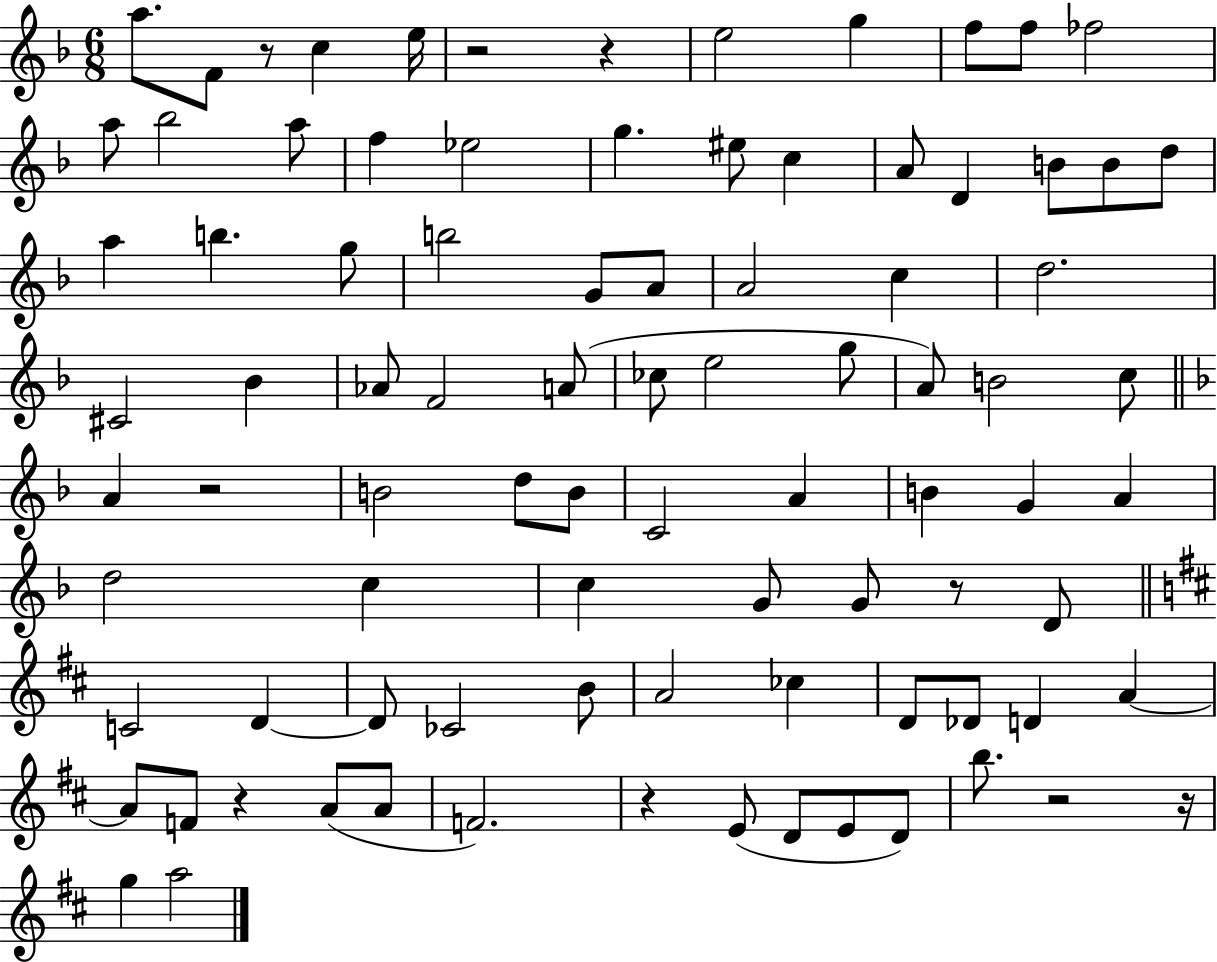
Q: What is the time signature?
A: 6/8